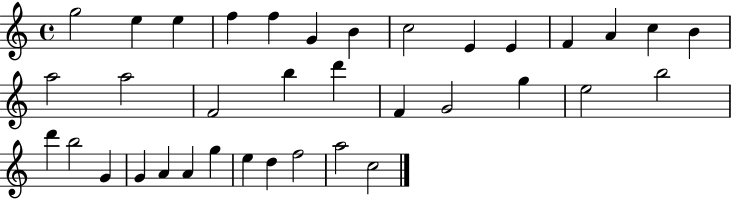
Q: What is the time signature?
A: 4/4